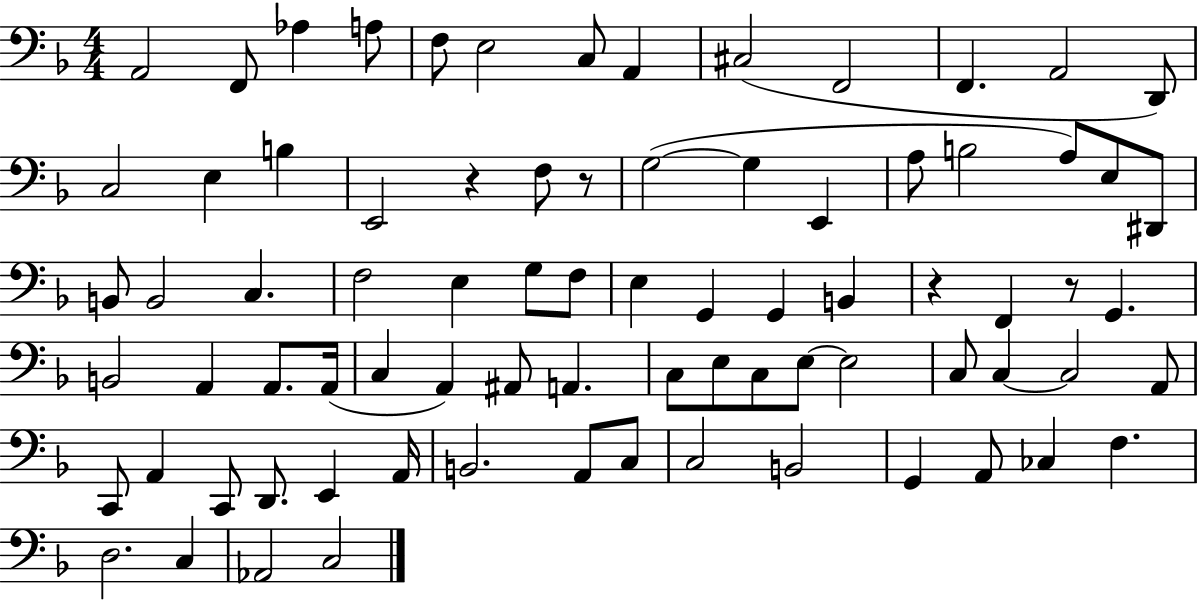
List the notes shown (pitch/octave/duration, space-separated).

A2/h F2/e Ab3/q A3/e F3/e E3/h C3/e A2/q C#3/h F2/h F2/q. A2/h D2/e C3/h E3/q B3/q E2/h R/q F3/e R/e G3/h G3/q E2/q A3/e B3/h A3/e E3/e D#2/e B2/e B2/h C3/q. F3/h E3/q G3/e F3/e E3/q G2/q G2/q B2/q R/q F2/q R/e G2/q. B2/h A2/q A2/e. A2/s C3/q A2/q A#2/e A2/q. C3/e E3/e C3/e E3/e E3/h C3/e C3/q C3/h A2/e C2/e A2/q C2/e D2/e. E2/q A2/s B2/h. A2/e C3/e C3/h B2/h G2/q A2/e Cb3/q F3/q. D3/h. C3/q Ab2/h C3/h